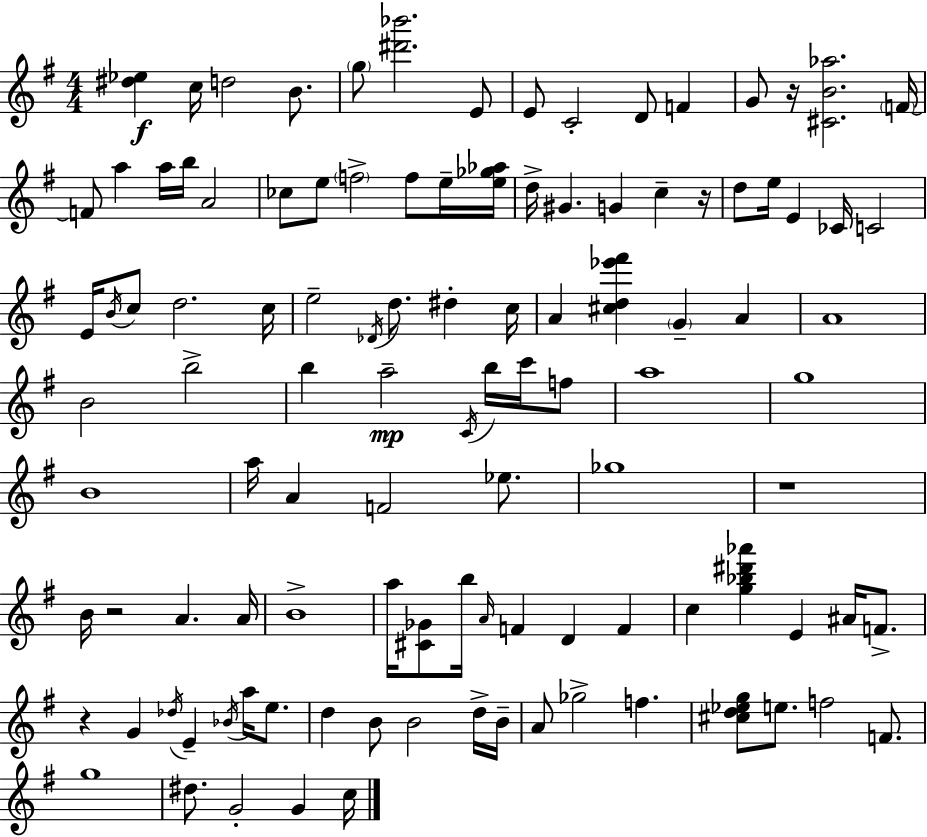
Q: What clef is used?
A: treble